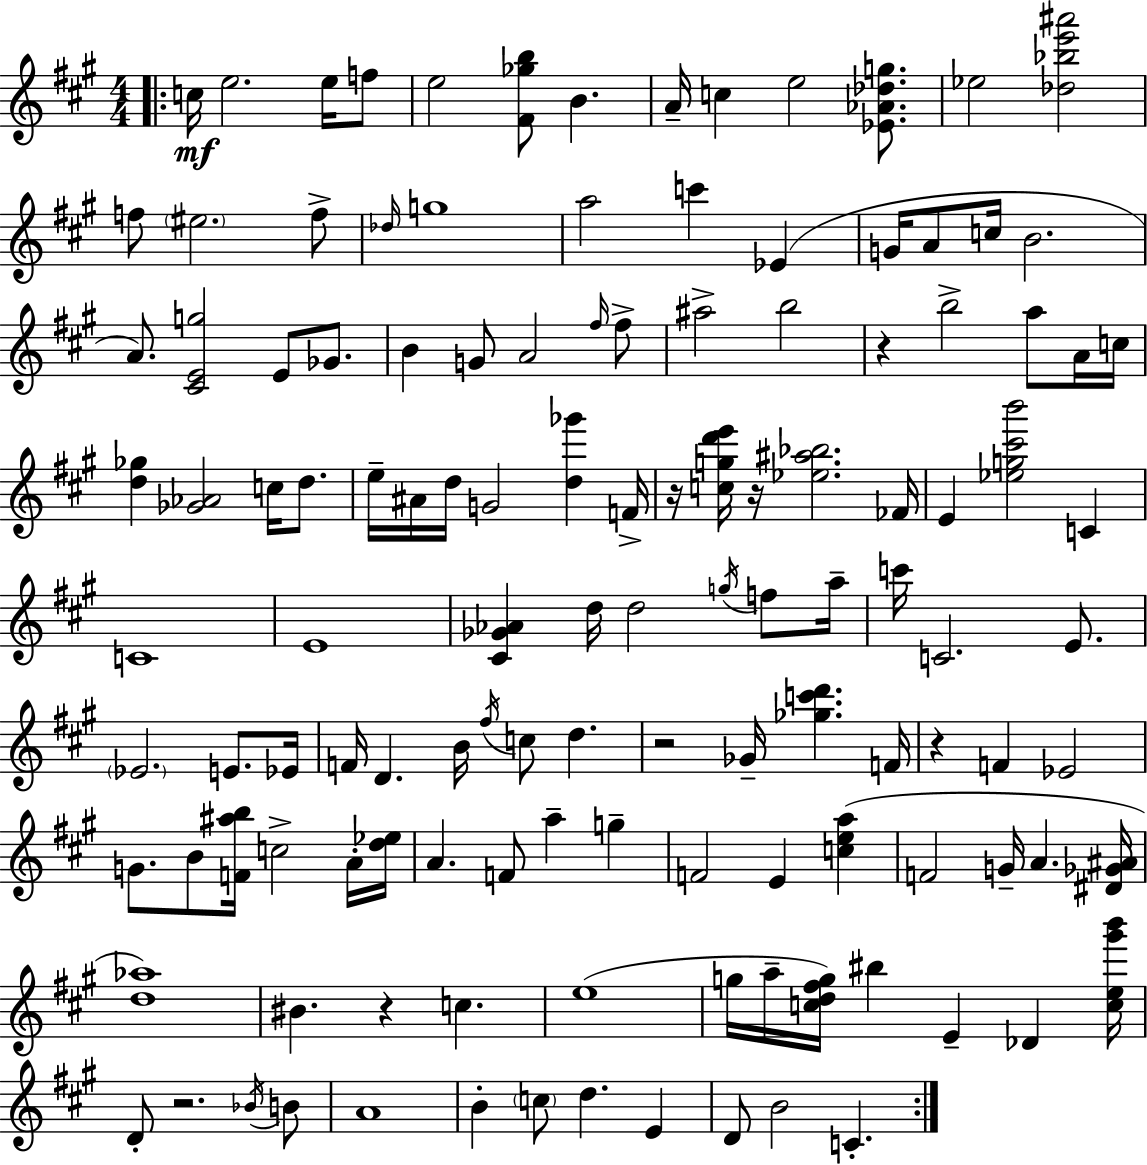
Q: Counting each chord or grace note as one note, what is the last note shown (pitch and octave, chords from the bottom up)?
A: C4